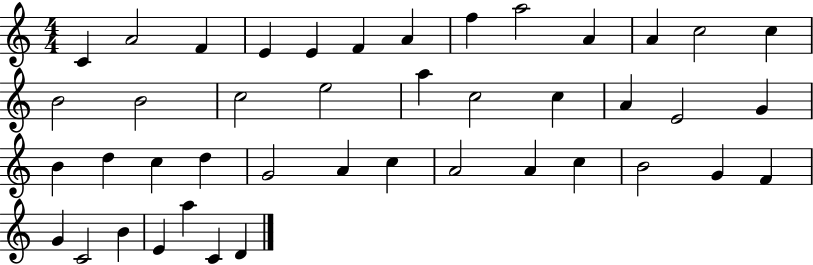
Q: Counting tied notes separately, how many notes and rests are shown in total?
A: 43